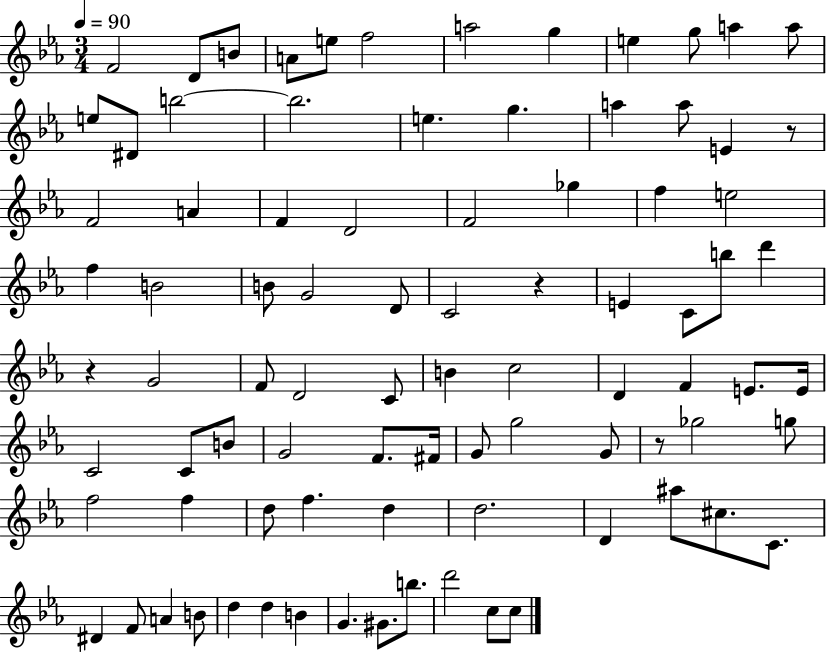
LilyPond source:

{
  \clef treble
  \numericTimeSignature
  \time 3/4
  \key ees \major
  \tempo 4 = 90
  f'2 d'8 b'8 | a'8 e''8 f''2 | a''2 g''4 | e''4 g''8 a''4 a''8 | \break e''8 dis'8 b''2~ | b''2. | e''4. g''4. | a''4 a''8 e'4 r8 | \break f'2 a'4 | f'4 d'2 | f'2 ges''4 | f''4 e''2 | \break f''4 b'2 | b'8 g'2 d'8 | c'2 r4 | e'4 c'8 b''8 d'''4 | \break r4 g'2 | f'8 d'2 c'8 | b'4 c''2 | d'4 f'4 e'8. e'16 | \break c'2 c'8 b'8 | g'2 f'8. fis'16 | g'8 g''2 g'8 | r8 ges''2 g''8 | \break f''2 f''4 | d''8 f''4. d''4 | d''2. | d'4 ais''8 cis''8. c'8. | \break dis'4 f'8 a'4 b'8 | d''4 d''4 b'4 | g'4. gis'8. b''8. | d'''2 c''8 c''8 | \break \bar "|."
}